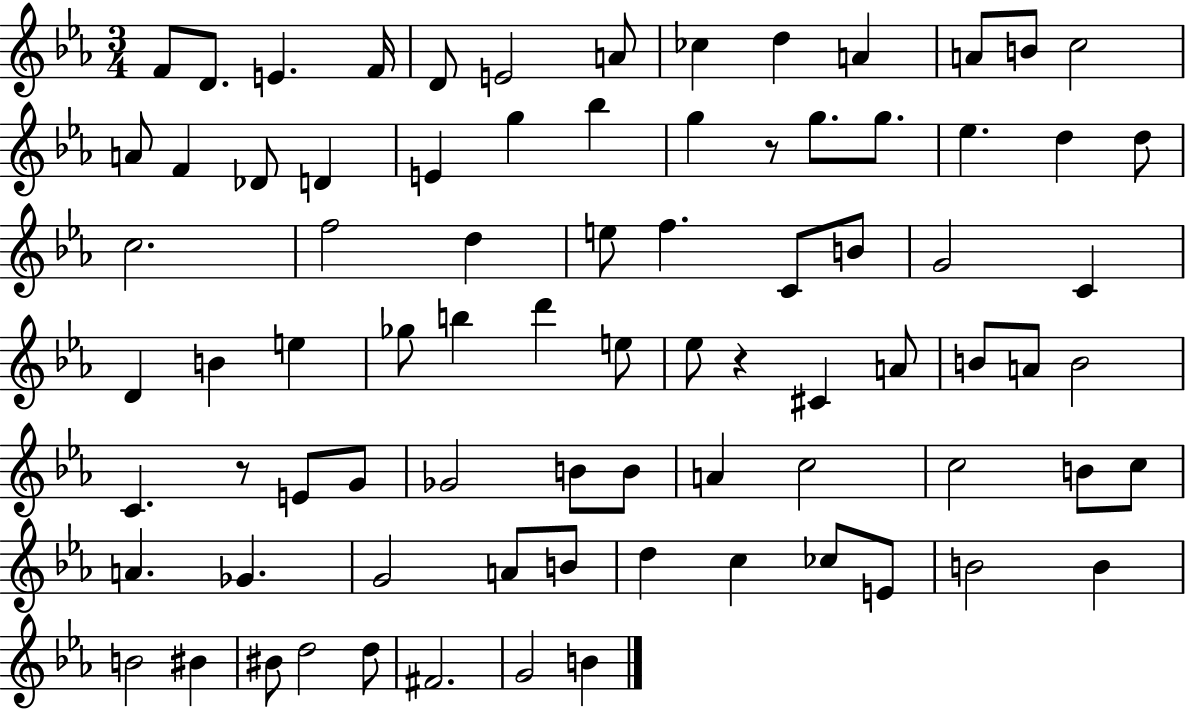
F4/e D4/e. E4/q. F4/s D4/e E4/h A4/e Cb5/q D5/q A4/q A4/e B4/e C5/h A4/e F4/q Db4/e D4/q E4/q G5/q Bb5/q G5/q R/e G5/e. G5/e. Eb5/q. D5/q D5/e C5/h. F5/h D5/q E5/e F5/q. C4/e B4/e G4/h C4/q D4/q B4/q E5/q Gb5/e B5/q D6/q E5/e Eb5/e R/q C#4/q A4/e B4/e A4/e B4/h C4/q. R/e E4/e G4/e Gb4/h B4/e B4/e A4/q C5/h C5/h B4/e C5/e A4/q. Gb4/q. G4/h A4/e B4/e D5/q C5/q Cb5/e E4/e B4/h B4/q B4/h B#4/q B#4/e D5/h D5/e F#4/h. G4/h B4/q